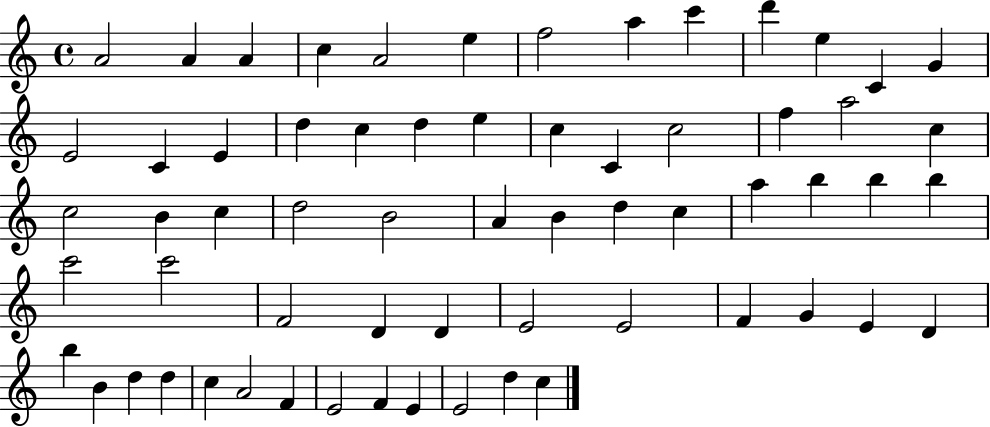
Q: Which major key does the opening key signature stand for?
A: C major